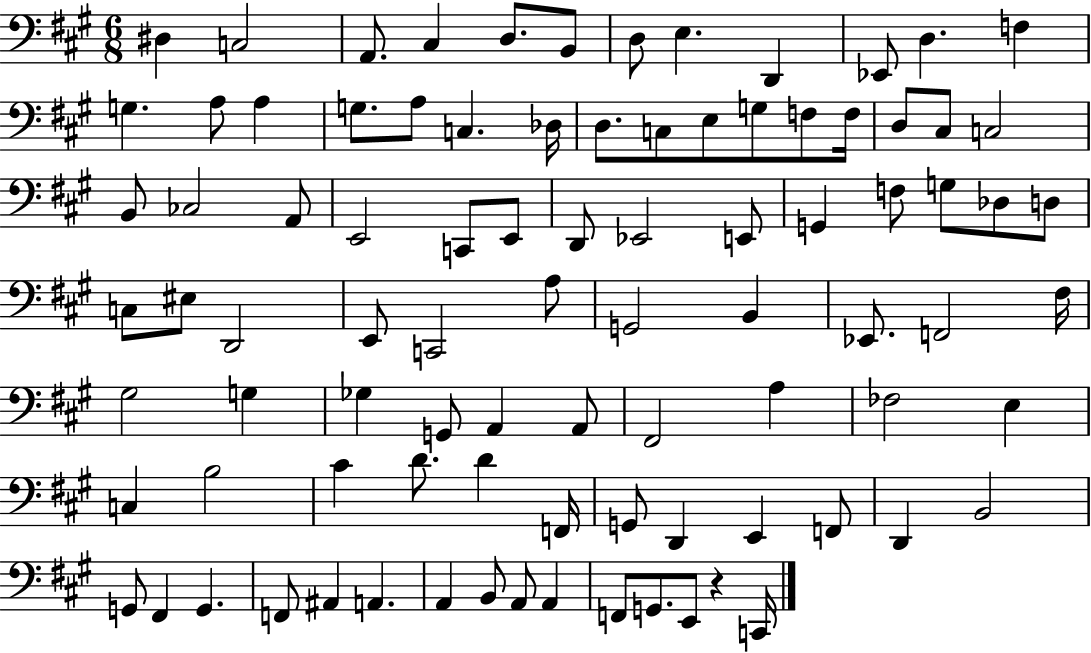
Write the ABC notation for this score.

X:1
T:
M:6/8
L:1/8
K:A clef=bass
^D,2 =C,4 | A,,3/2 C,2 D,3/2 B,, | D, E,3 D,,2 | _E,, D,3 =F,2 |
=G,3 A, A,2 | =G,3/2 A, =C,3 _D,/2 | D,3/2 =C, E, =G, =F, =F,/2 | D, C, =C,4 |
B,, _C,4 A,, | E,,4 =C,, E,, | D,, _E,,4 =E,, | =G,,2 =F, =G, _D, =D, |
=C, ^E, D,,4 | E,, =C,,4 A, | =G,,4 B,,2 | _E,,3/2 =F,,4 ^F,/2 |
G,4 =G,2 | _G,2 =G,, A,,2 A,, | F,,4 A,2 | _F,4 E,2 |
=C,2 B,4 | C2 D3/2 D2 =F,,/2 | =G,, D,,2 E,,2 =F,, | D,,2 B,,4 |
=G,, F,,2 =G,,3 | =F,, ^A,,2 =A,,3 | A,,2 B,, A,, A,,2 | =F,, =G,,3/2 E,, z2 =C,,/2 |]